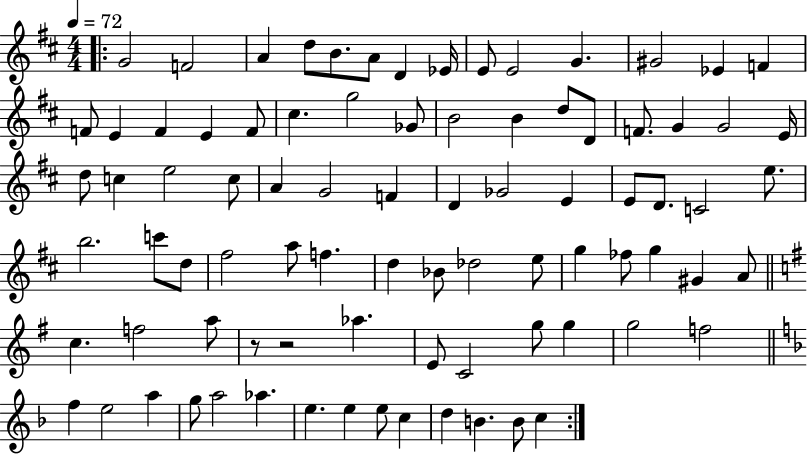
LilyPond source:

{
  \clef treble
  \numericTimeSignature
  \time 4/4
  \key d \major
  \tempo 4 = 72
  \repeat volta 2 { \bar ".|:" g'2 f'2 | a'4 d''8 b'8. a'8 d'4 ees'16 | e'8 e'2 g'4. | gis'2 ees'4 f'4 | \break f'8 e'4 f'4 e'4 f'8 | cis''4. g''2 ges'8 | b'2 b'4 d''8 d'8 | f'8. g'4 g'2 e'16 | \break d''8 c''4 e''2 c''8 | a'4 g'2 f'4 | d'4 ges'2 e'4 | e'8 d'8. c'2 e''8. | \break b''2. c'''8 d''8 | fis''2 a''8 f''4. | d''4 bes'8 des''2 e''8 | g''4 fes''8 g''4 gis'4 a'8 | \break \bar "||" \break \key g \major c''4. f''2 a''8 | r8 r2 aes''4. | e'8 c'2 g''8 g''4 | g''2 f''2 | \break \bar "||" \break \key f \major f''4 e''2 a''4 | g''8 a''2 aes''4. | e''4. e''4 e''8 c''4 | d''4 b'4. b'8 c''4 | \break }
}